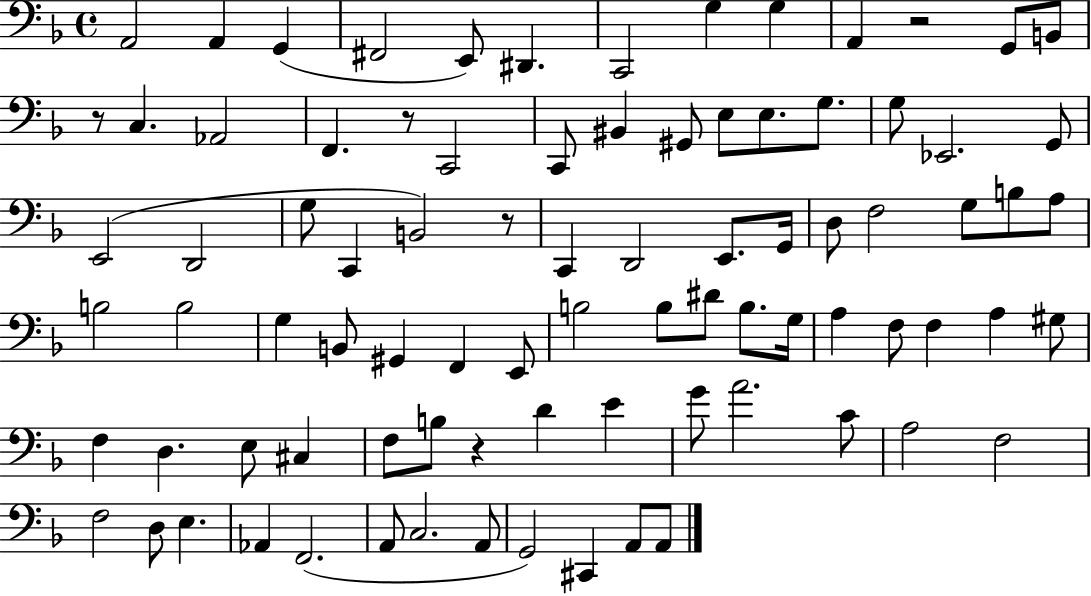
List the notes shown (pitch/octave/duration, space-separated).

A2/h A2/q G2/q F#2/h E2/e D#2/q. C2/h G3/q G3/q A2/q R/h G2/e B2/e R/e C3/q. Ab2/h F2/q. R/e C2/h C2/e B#2/q G#2/e E3/e E3/e. G3/e. G3/e Eb2/h. G2/e E2/h D2/h G3/e C2/q B2/h R/e C2/q D2/h E2/e. G2/s D3/e F3/h G3/e B3/e A3/e B3/h B3/h G3/q B2/e G#2/q F2/q E2/e B3/h B3/e D#4/e B3/e. G3/s A3/q F3/e F3/q A3/q G#3/e F3/q D3/q. E3/e C#3/q F3/e B3/e R/q D4/q E4/q G4/e A4/h. C4/e A3/h F3/h F3/h D3/e E3/q. Ab2/q F2/h. A2/e C3/h. A2/e G2/h C#2/q A2/e A2/e